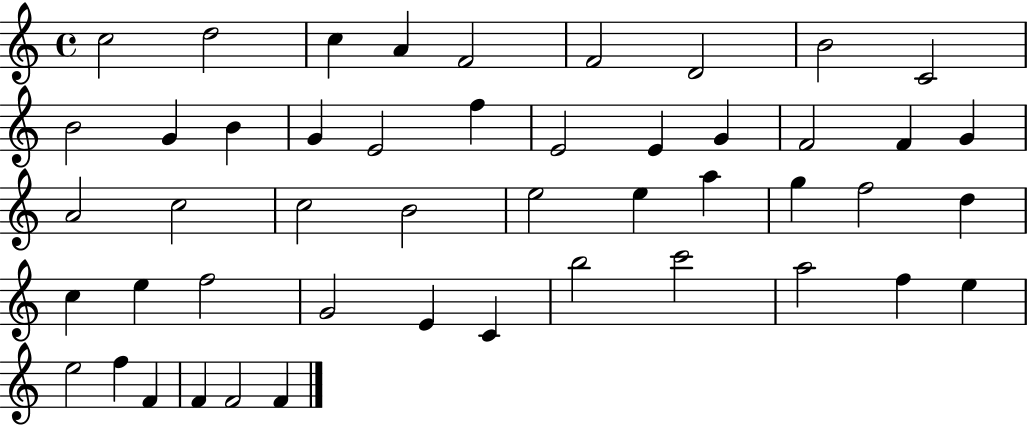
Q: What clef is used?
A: treble